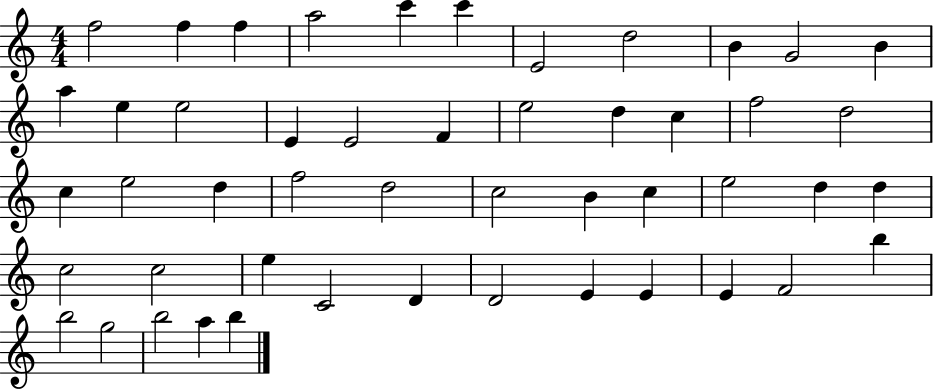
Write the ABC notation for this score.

X:1
T:
M:4/4
L:1/8
K:C
f4 f2 f2 | a4 c'2 c'2 | E4 d4 | B2 G4 B2 |
a2 e2 e4 | E2 E4 F2 | e4 d2 c2 | f4 d4 |
c2 e4 d2 | f4 d4 | c4 B2 c2 | e4 d2 d2 |
c4 c4 | e2 C4 D2 | D4 E2 E2 | E2 F4 b2 |
b4 g4 | b4 a2 b2 |]